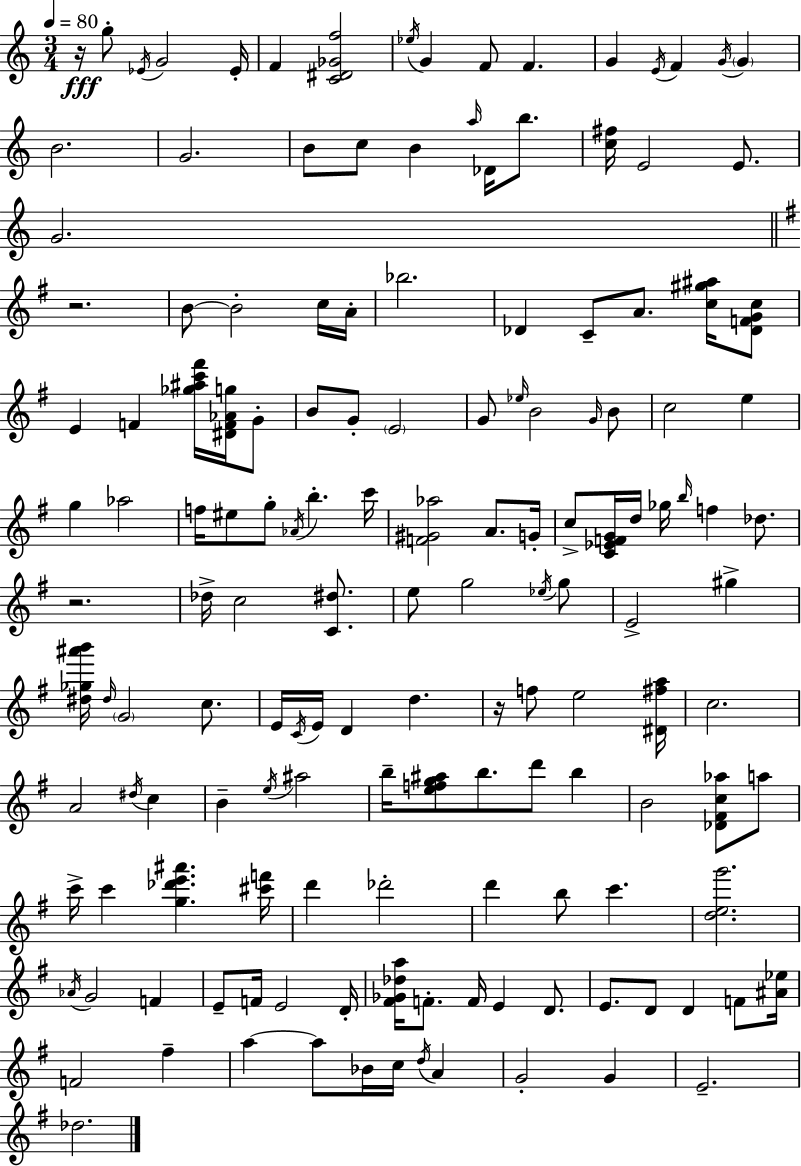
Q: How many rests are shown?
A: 4